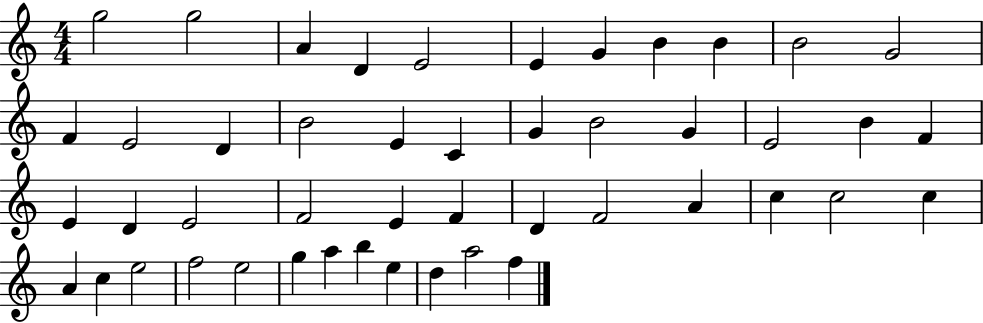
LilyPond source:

{
  \clef treble
  \numericTimeSignature
  \time 4/4
  \key c \major
  g''2 g''2 | a'4 d'4 e'2 | e'4 g'4 b'4 b'4 | b'2 g'2 | \break f'4 e'2 d'4 | b'2 e'4 c'4 | g'4 b'2 g'4 | e'2 b'4 f'4 | \break e'4 d'4 e'2 | f'2 e'4 f'4 | d'4 f'2 a'4 | c''4 c''2 c''4 | \break a'4 c''4 e''2 | f''2 e''2 | g''4 a''4 b''4 e''4 | d''4 a''2 f''4 | \break \bar "|."
}